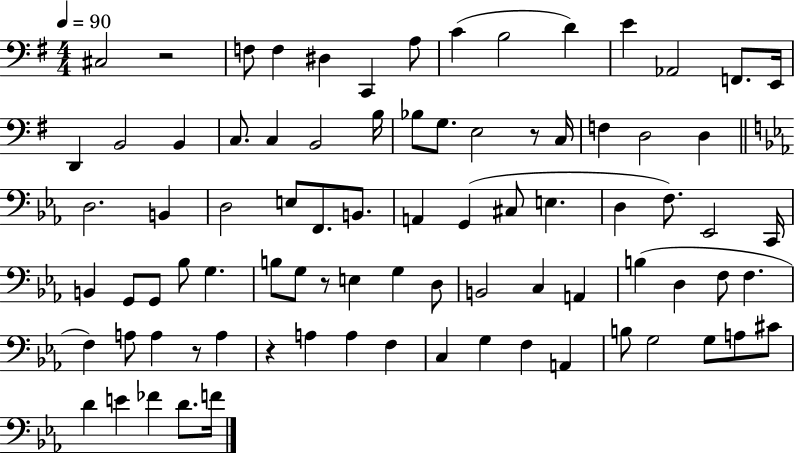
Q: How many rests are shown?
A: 5